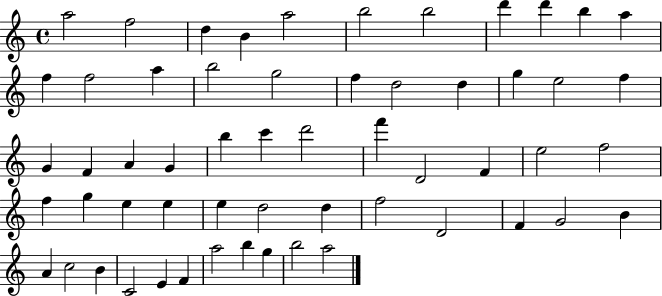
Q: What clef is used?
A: treble